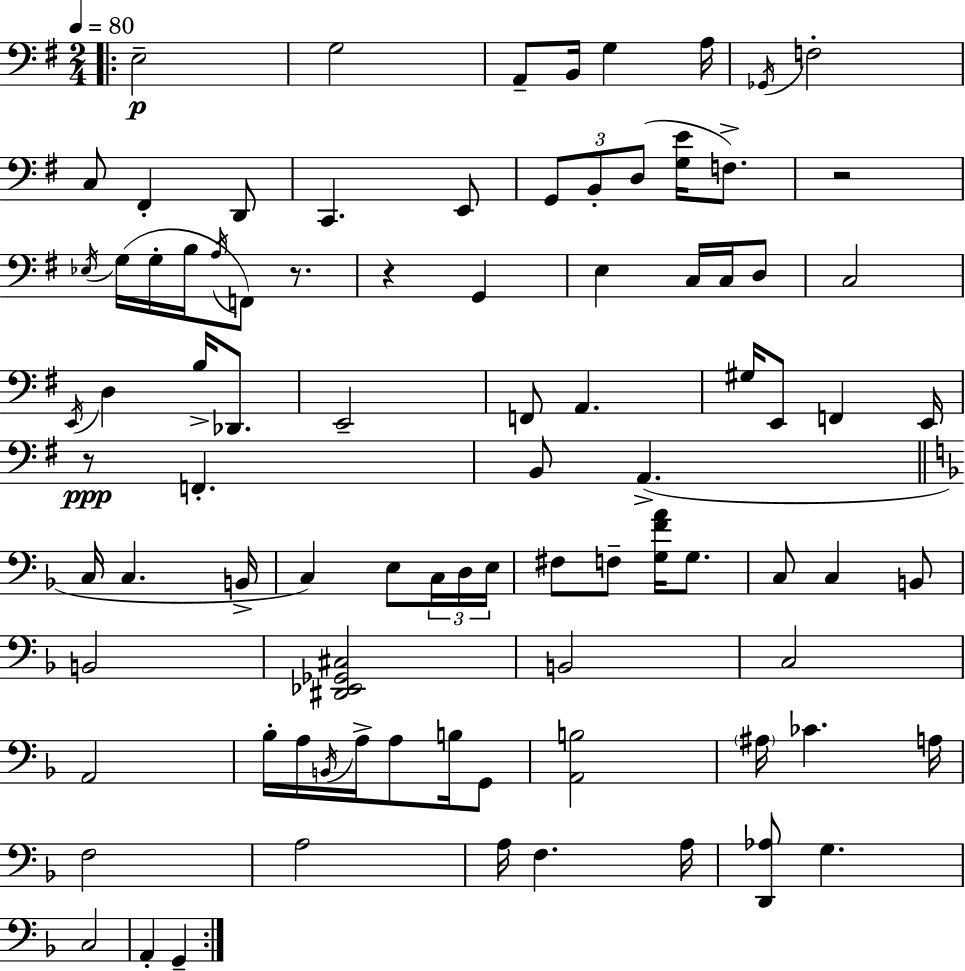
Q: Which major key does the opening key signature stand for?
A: G major